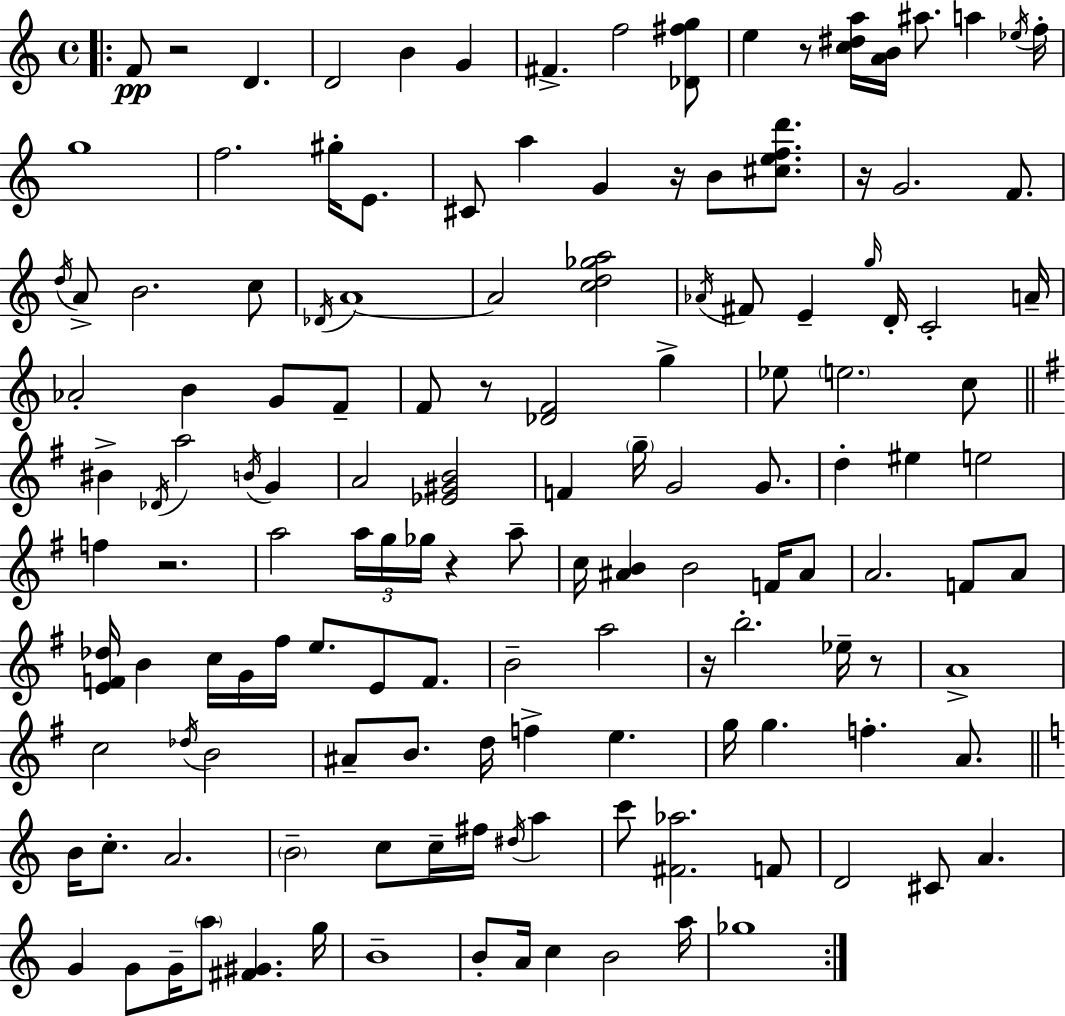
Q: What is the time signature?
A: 4/4